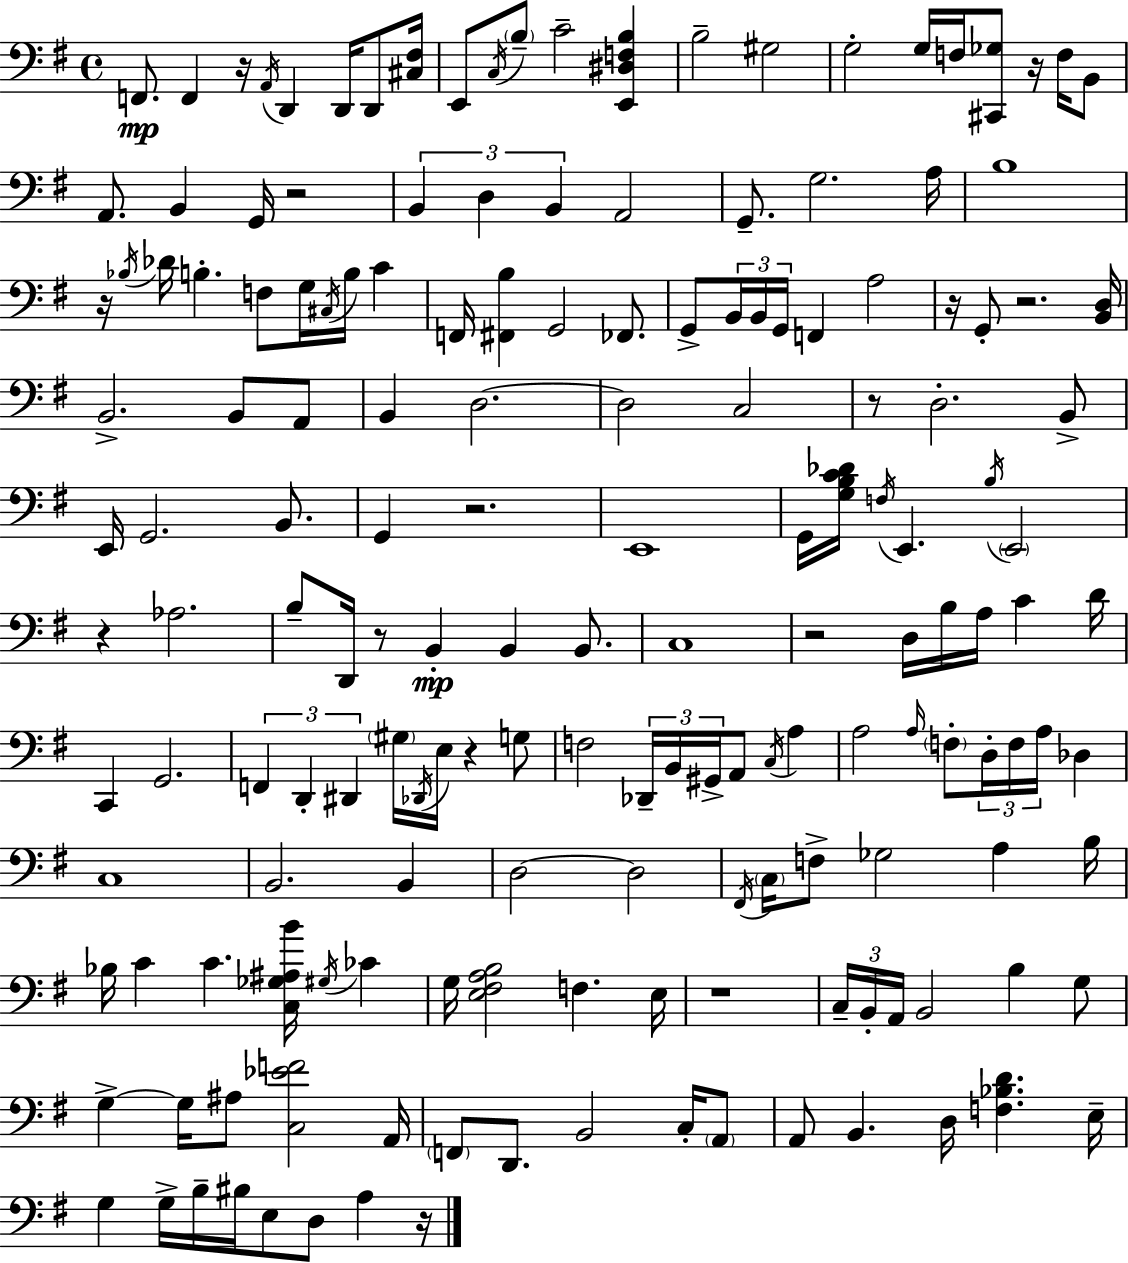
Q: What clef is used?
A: bass